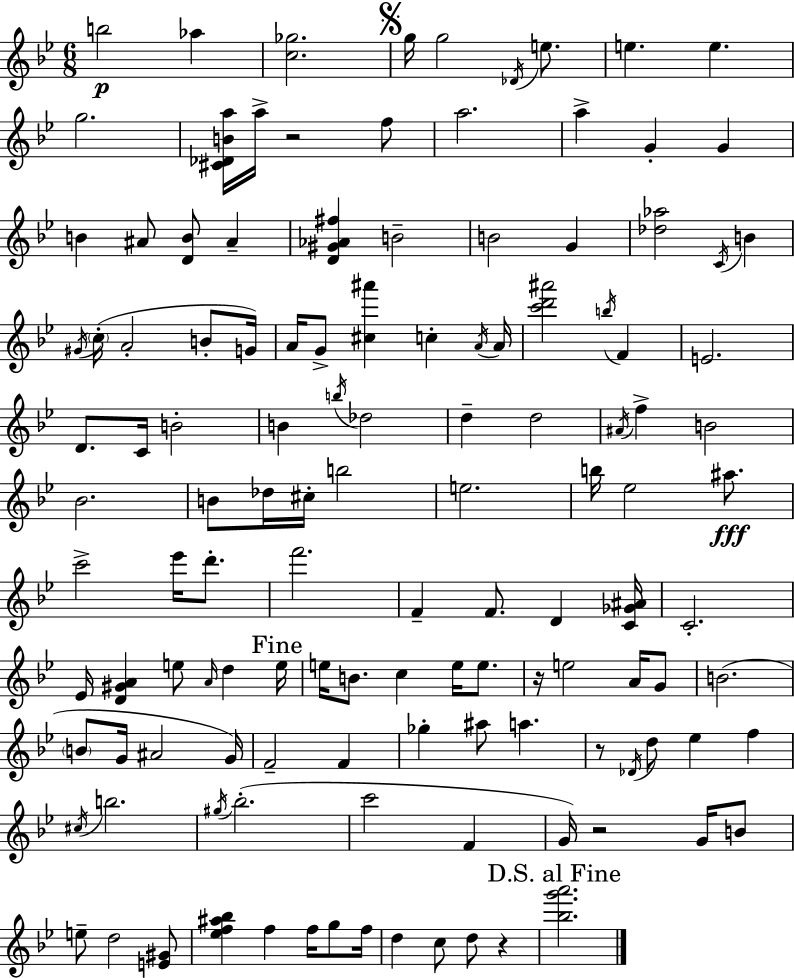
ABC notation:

X:1
T:
M:6/8
L:1/8
K:Gm
!p!=b4 _a2 | [c_g]6 !segno!| g/2 g4 {/_D/2} =e3/2 | =e3 =e3 |
g6 | [^C_D=Ba]/2 !accent!a/2 z4 f | a6 | !accent!a2 .G2 G2 |
=B2 ^A [D=B] !tenuto!^A2 | [D^G_A^f]2 !tenuto!=B4 | =B4 G2 | [_d_a]4 {/C/2} =B2 |
{/^G/2} (.c/2 .A4 .=B =G/2) | A/2 !accent!G [^c^a']2 .=c2 {/=A/2} =A/2 | [c'd'^a']4 {/=b/2} F2 | =E6 |
D3/2 C/2 .=B4 | =B2 {/=b/2} _d4 | !tenuto!d2 d4 | {/^A/2} !accent!f2 =B4 |
B6 | =B _d/2 .^c/2 =b4 | =e6 | =b/2 e4 !fff!^a3/2 |
!accent!c'4 e'/2 .d'3/2 | f'6 | !tenuto!F2 F3/2 D2 [C_G^A]/2 | .C6 |
E/2 [D^GA]2 =e {A/2} d2 =e/2 "^Fine"| =e/2 =B3/2 c2 =e/2 =e3/2 | z/2 =e4 A/2 G | (=B6 |
=B G/2 ^A4 G/2) | !tenuto!F4 F2 | ._g2 ^a =a3 | z {/_D/2} =d e2 f2 |
{/^c/2} =b6 | {/^g/2} (.b6 | c'4 F2 | G/2) z4 G/2 =B |
!tenuto!=e d4 [=E^G] | [ef^ab]2 f2 f/2 g f/2 | d2 c d z2 | [bg'a']6 "^D.S. al Fine"|]